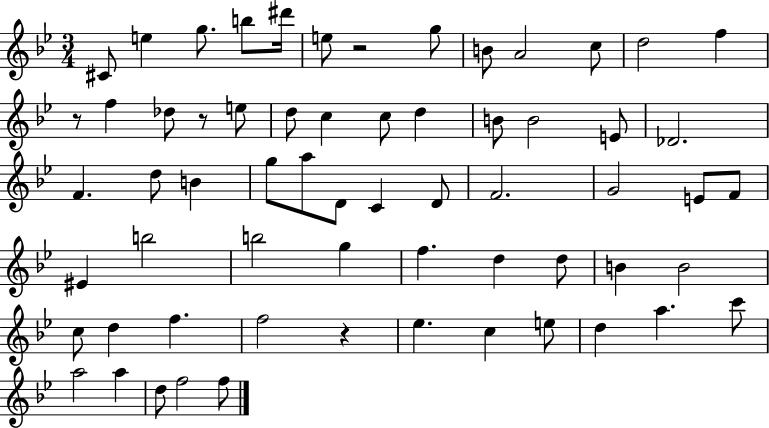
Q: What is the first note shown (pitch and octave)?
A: C#4